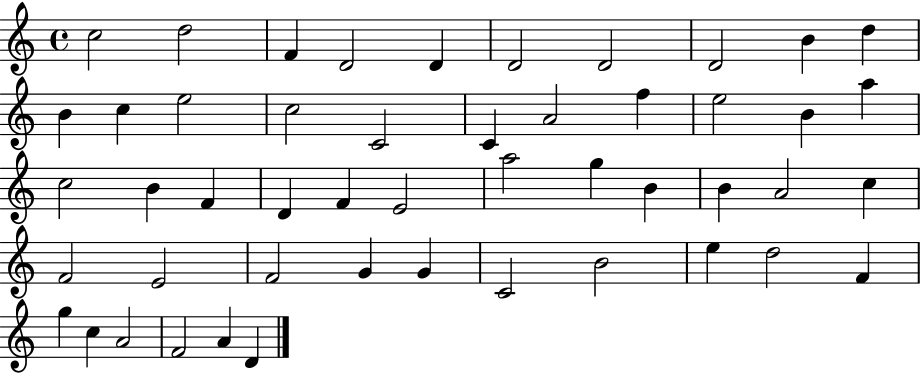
X:1
T:
M:C
L:1/8
K:C
c4 d4 | F2 D4 D2 | D4 D4 | D4 B2 d2 |
B2 c2 e4 | c4 C4 | C2 A4 f2 | e4 B2 a2 |
c4 B2 F2 | D2 F2 E4 | a4 g2 B2 | B2 A4 c2 |
F4 E4 | F4 G2 G2 | C4 B4 | e2 d4 F2 |
g2 c2 A4 | F4 A2 D2 |]